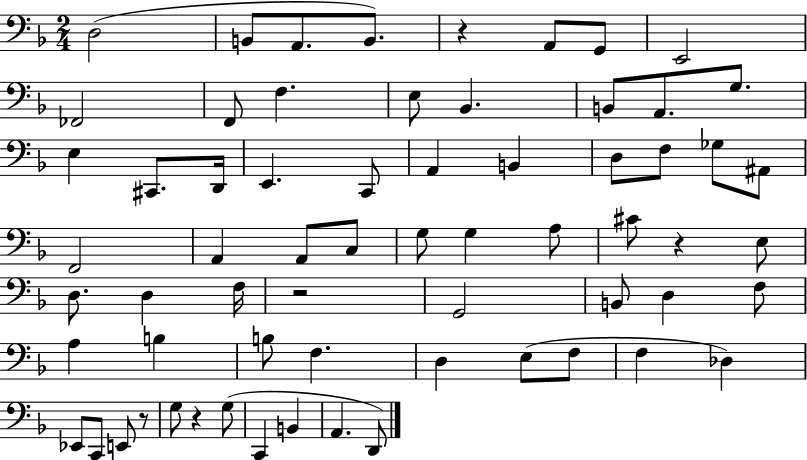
D3/h B2/e A2/e. B2/e. R/q A2/e G2/e E2/h Fb2/h F2/e F3/q. E3/e Bb2/q. B2/e A2/e. G3/e. E3/q C#2/e. D2/s E2/q. C2/e A2/q B2/q D3/e F3/e Gb3/e A#2/e F2/h A2/q A2/e C3/e G3/e G3/q A3/e C#4/e R/q E3/e D3/e. D3/q F3/s R/h G2/h B2/e D3/q F3/e A3/q B3/q B3/e F3/q. D3/q E3/e F3/e F3/q Db3/q Eb2/e C2/e E2/e R/e G3/e R/q G3/e C2/q B2/q A2/q. D2/e